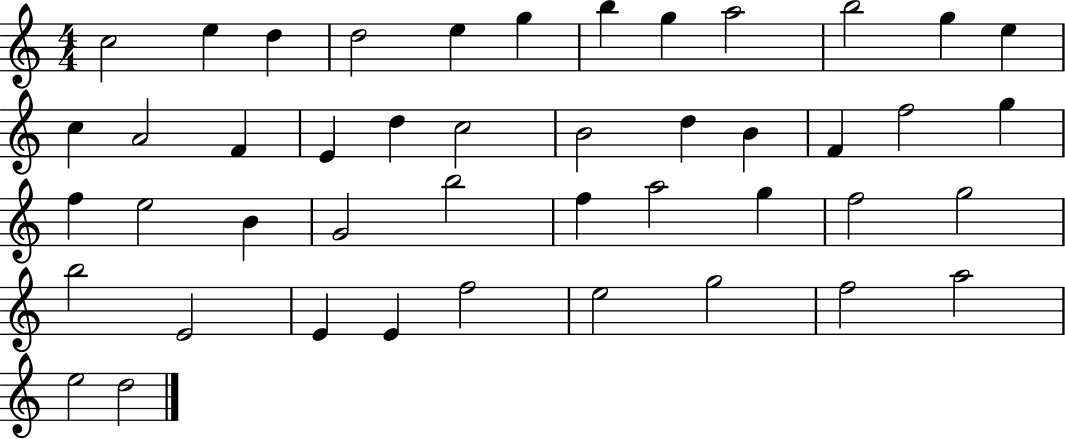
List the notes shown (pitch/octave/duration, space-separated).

C5/h E5/q D5/q D5/h E5/q G5/q B5/q G5/q A5/h B5/h G5/q E5/q C5/q A4/h F4/q E4/q D5/q C5/h B4/h D5/q B4/q F4/q F5/h G5/q F5/q E5/h B4/q G4/h B5/h F5/q A5/h G5/q F5/h G5/h B5/h E4/h E4/q E4/q F5/h E5/h G5/h F5/h A5/h E5/h D5/h